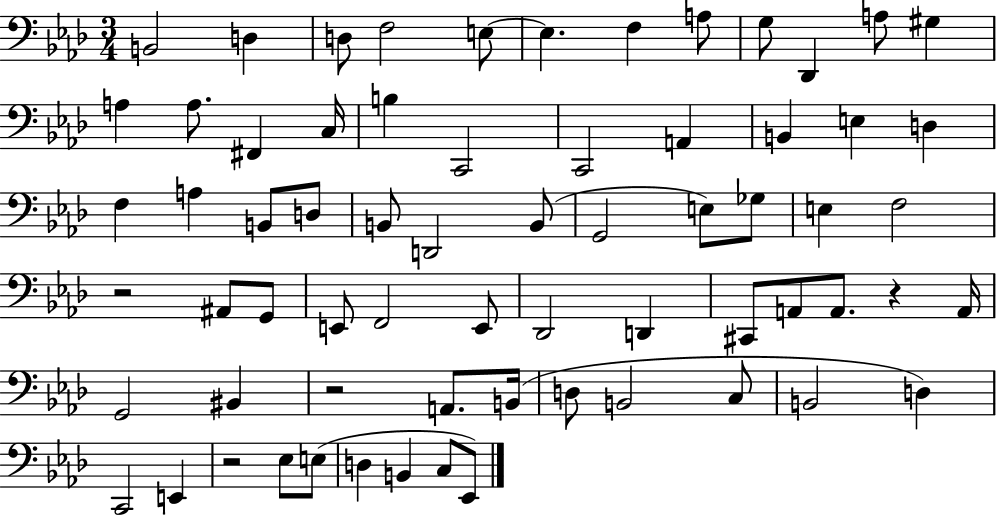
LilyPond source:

{
  \clef bass
  \numericTimeSignature
  \time 3/4
  \key aes \major
  b,2 d4 | d8 f2 e8~ | e4. f4 a8 | g8 des,4 a8 gis4 | \break a4 a8. fis,4 c16 | b4 c,2 | c,2 a,4 | b,4 e4 d4 | \break f4 a4 b,8 d8 | b,8 d,2 b,8( | g,2 e8) ges8 | e4 f2 | \break r2 ais,8 g,8 | e,8 f,2 e,8 | des,2 d,4 | cis,8 a,8 a,8. r4 a,16 | \break g,2 bis,4 | r2 a,8. b,16( | d8 b,2 c8 | b,2 d4) | \break c,2 e,4 | r2 ees8 e8( | d4 b,4 c8 ees,8) | \bar "|."
}